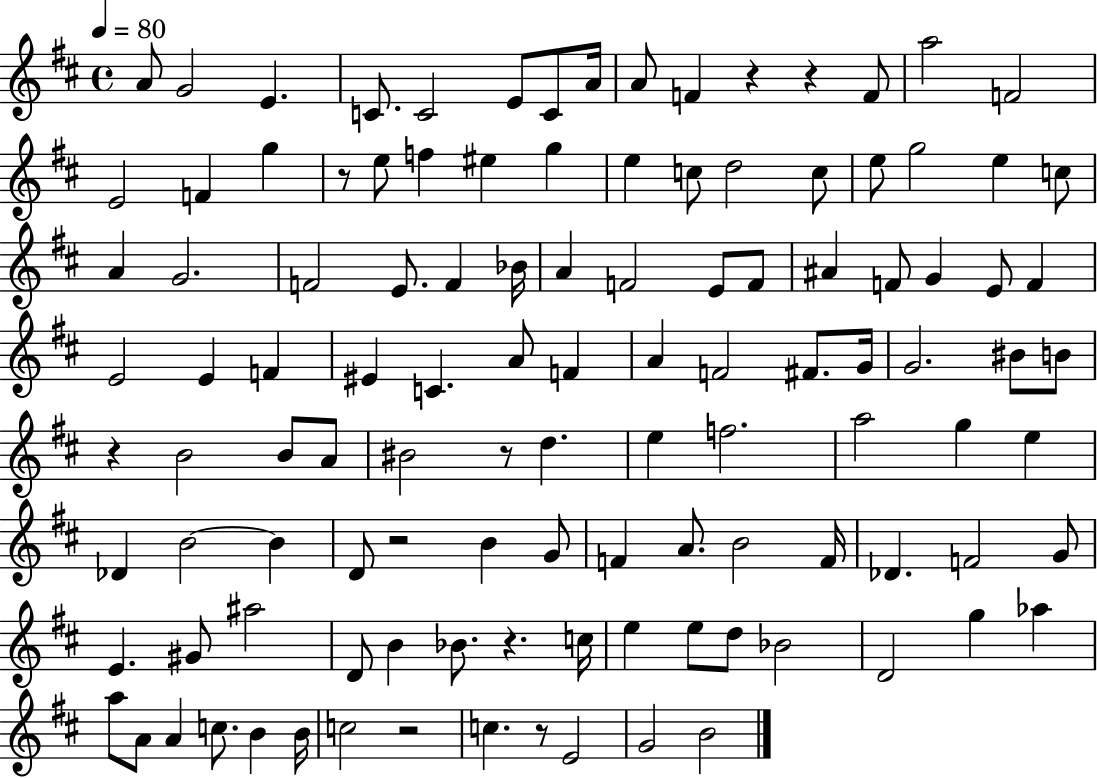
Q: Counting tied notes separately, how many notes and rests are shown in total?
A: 114